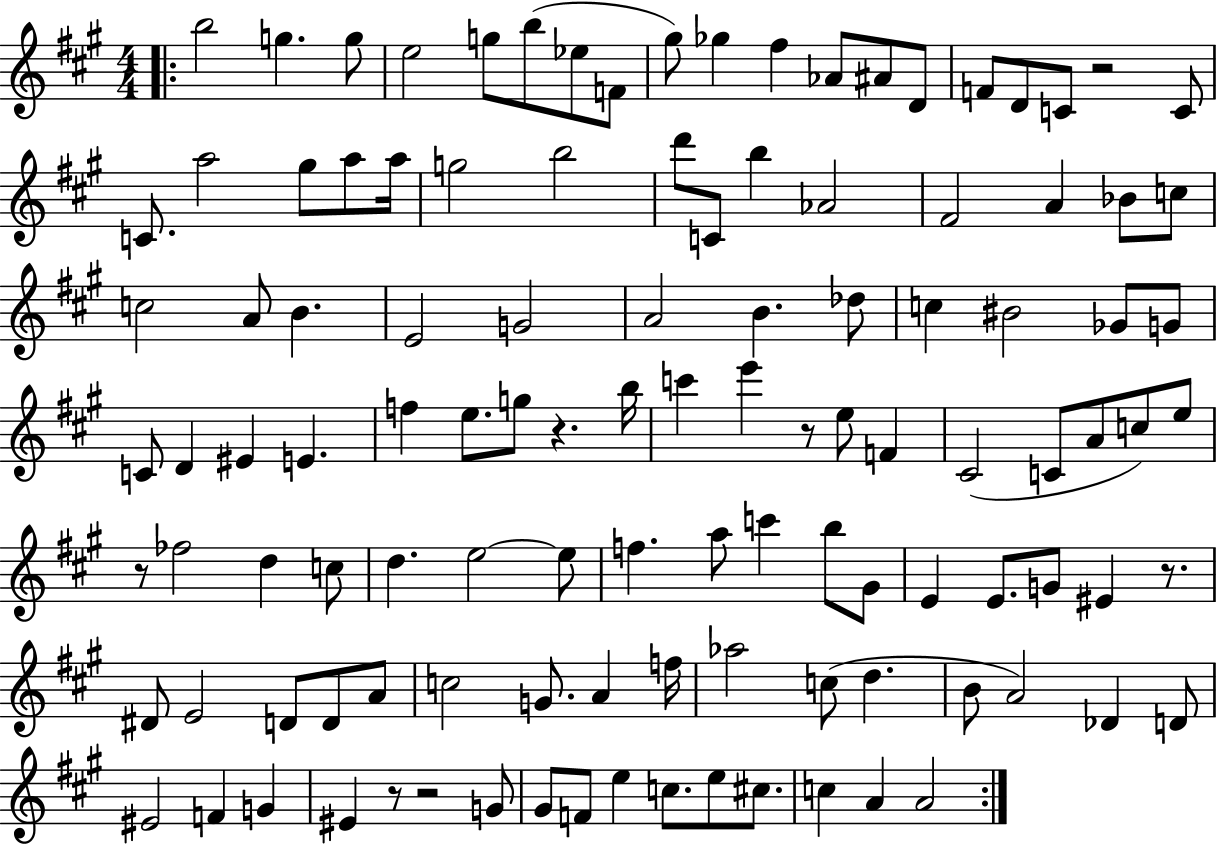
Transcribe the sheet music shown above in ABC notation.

X:1
T:
M:4/4
L:1/8
K:A
|: b4 =g3 =g | e4 =g (b _e =F | g) _g2 f2 _A ^A D | =F D =C z4 =C |
=C3/2 a4 g a a/2 | =g4 b4 | d' =C b2 _A4 | F4 A2 _B =c |
=c4 A B3 | E4 =G4 | A4 B3 _d | =c2 ^B4 _G =G |
=C D2 ^E2 =E3 | =f2 e3/2 =g z3 b/2 | =c'2 e'2 z e =F2 | (C4 =C A =c) e |
z _f4 d2 =c | d3 e4- e | =f3 a =c'2 b G | E2 E3/2 =G ^E2 z3/2 |
^D E4 =D =D A | =c4 =G3/2 A2 =f/2 | _a4 (=c d3 | B A4) _D2 =D |
^E4 =F2 =G2 | ^E2 z z4 =G | G =F e2 =c3/2 e ^c3/2 | =c2 A2 A4 :|